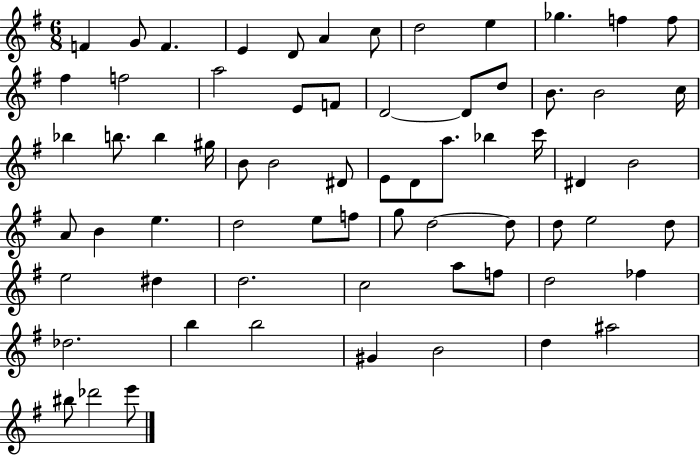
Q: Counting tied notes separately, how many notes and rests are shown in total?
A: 67